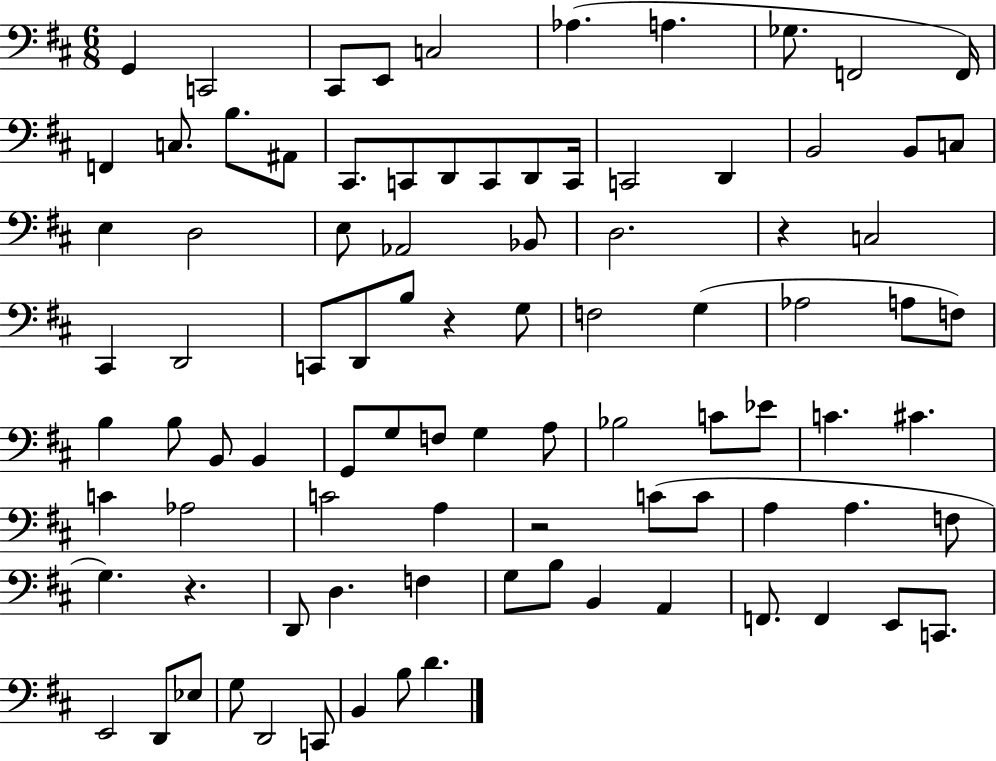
X:1
T:
M:6/8
L:1/8
K:D clef=bass
G,,2 =C,,4 | C,, E,, =C,4 | (_A,3 =A,3 | _G,3/2 =F,,4 =F,,/2) |
=F,,2 =C,3/2 B,3/2 ^A,, | C,,3/2 =C,, D,, =C,, D,, =C,,/2 | =C,,4 D,,2 | B,,4 B,, =C, |
E,2 D,4 | E, _A,,4 _B,, | D,6 | z2 =C,4 |
C,,2 D,,4 | =C,, D,, B, z2 G, | =F,4 (G,2 | _A,4 =A, =F,) |
B,2 B, B,, B,,2 | G,, G, =F, G,2 A, | _B,4 =C _E | =C3 ^C3 |
=C2 _A,4 | =C4 A,2 | z4 (=C =C | A,2 A,3 =F, |
G,3) z3 | D,, D,3 =F,2 | G, B, B,,2 A,,2 | =F,,3/2 =F,,2 E,, =C,,3/2 |
E,,4 D,, _E, | G, D,,4 =C,, | B,,2 B, D3 |]